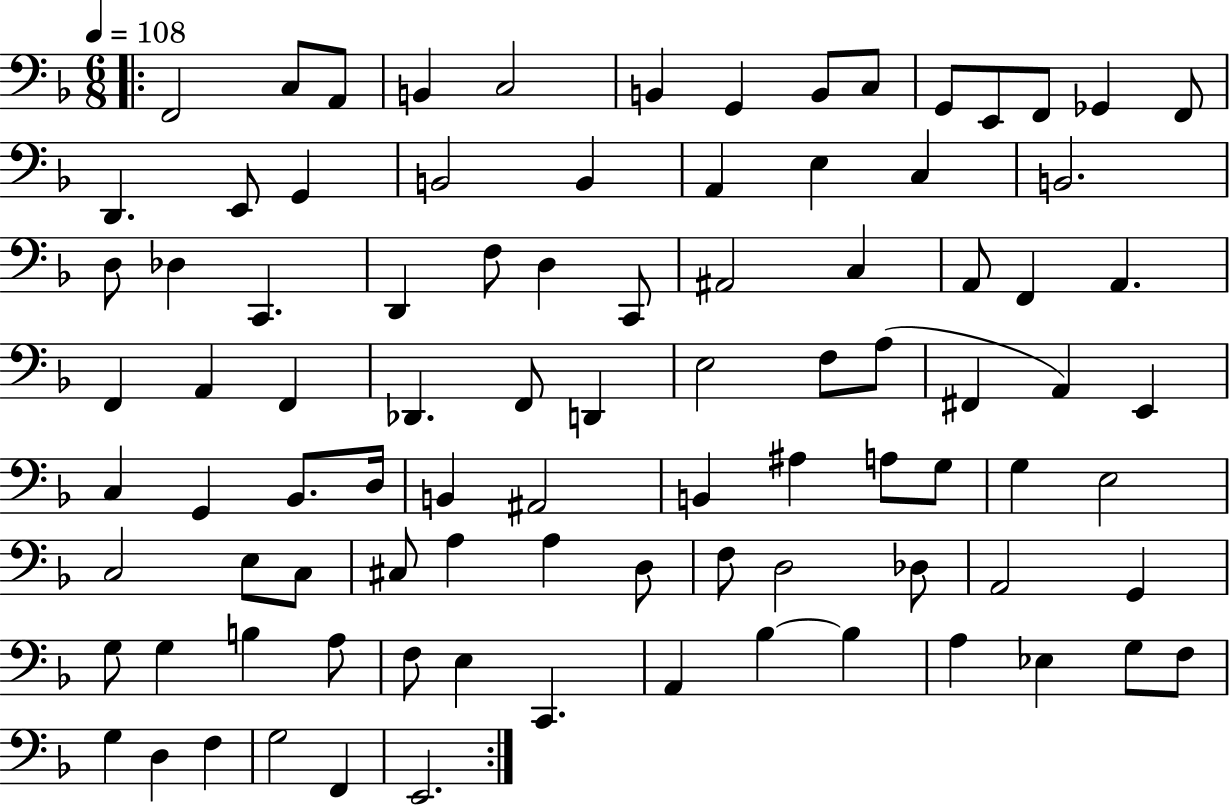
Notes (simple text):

F2/h C3/e A2/e B2/q C3/h B2/q G2/q B2/e C3/e G2/e E2/e F2/e Gb2/q F2/e D2/q. E2/e G2/q B2/h B2/q A2/q E3/q C3/q B2/h. D3/e Db3/q C2/q. D2/q F3/e D3/q C2/e A#2/h C3/q A2/e F2/q A2/q. F2/q A2/q F2/q Db2/q. F2/e D2/q E3/h F3/e A3/e F#2/q A2/q E2/q C3/q G2/q Bb2/e. D3/s B2/q A#2/h B2/q A#3/q A3/e G3/e G3/q E3/h C3/h E3/e C3/e C#3/e A3/q A3/q D3/e F3/e D3/h Db3/e A2/h G2/q G3/e G3/q B3/q A3/e F3/e E3/q C2/q. A2/q Bb3/q Bb3/q A3/q Eb3/q G3/e F3/e G3/q D3/q F3/q G3/h F2/q E2/h.